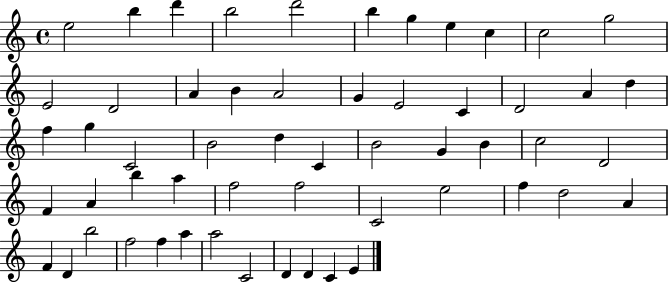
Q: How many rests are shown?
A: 0